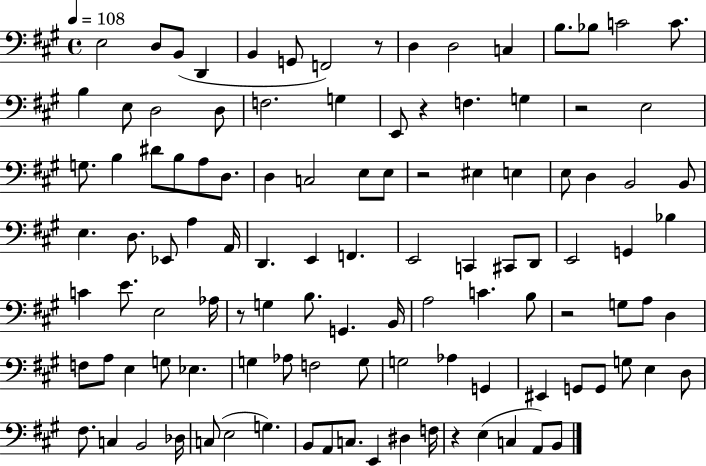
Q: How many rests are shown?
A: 7